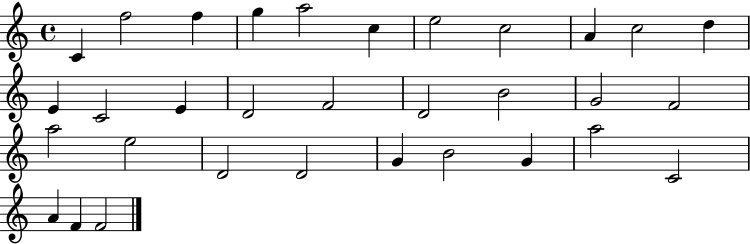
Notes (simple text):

C4/q F5/h F5/q G5/q A5/h C5/q E5/h C5/h A4/q C5/h D5/q E4/q C4/h E4/q D4/h F4/h D4/h B4/h G4/h F4/h A5/h E5/h D4/h D4/h G4/q B4/h G4/q A5/h C4/h A4/q F4/q F4/h